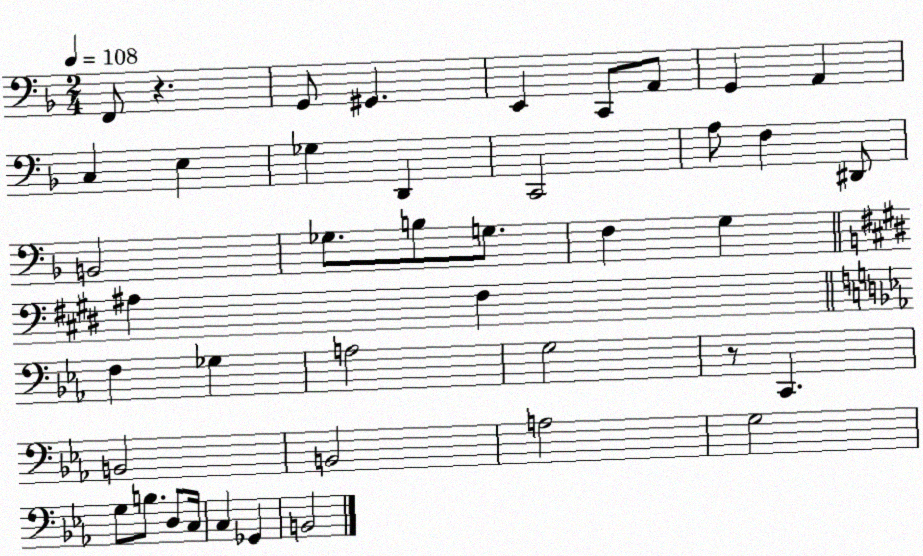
X:1
T:
M:2/4
L:1/8
Q:1/4=108
K:F clef=bass
F,, z3 | G,, ^G,,3 | E,,2 C,, A,, | G,,2 A,,2 |
C,2 E,2 | _G,2 D,,2 | C,,4 | A, F,2 ^D,, |
=B,,4 | _G,3/2 =B, =G,3/2 | F,2 G,2 ||
K:E clef=bass
^A,2 F,2 ||
K:Eb clef=bass
F,2 _G,2 | =A,4 | G,4 | z C,,3 |
=B,,4 | =B,,4 | =A,4 | G,4 |
G, =B,3/2 D, C,/2 | C,2 _G,,2 | =B,,4 |]